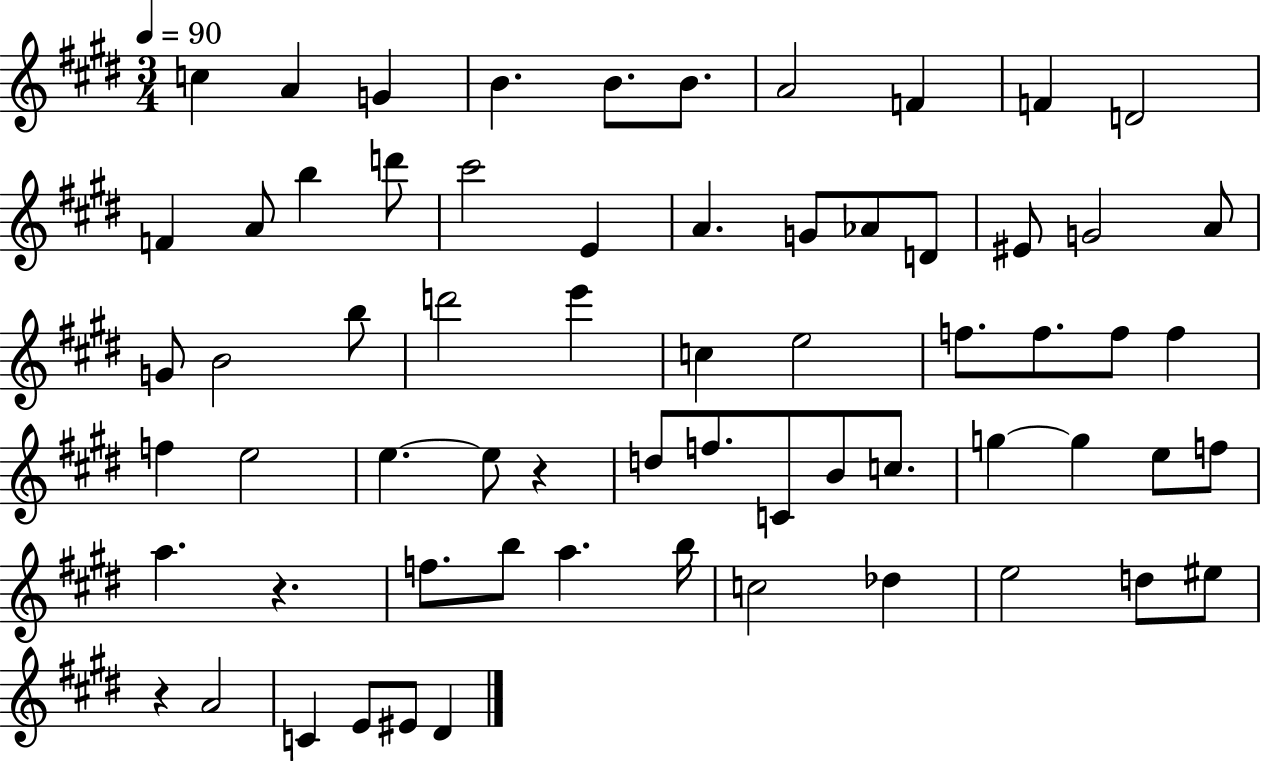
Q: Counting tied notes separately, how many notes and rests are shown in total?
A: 65